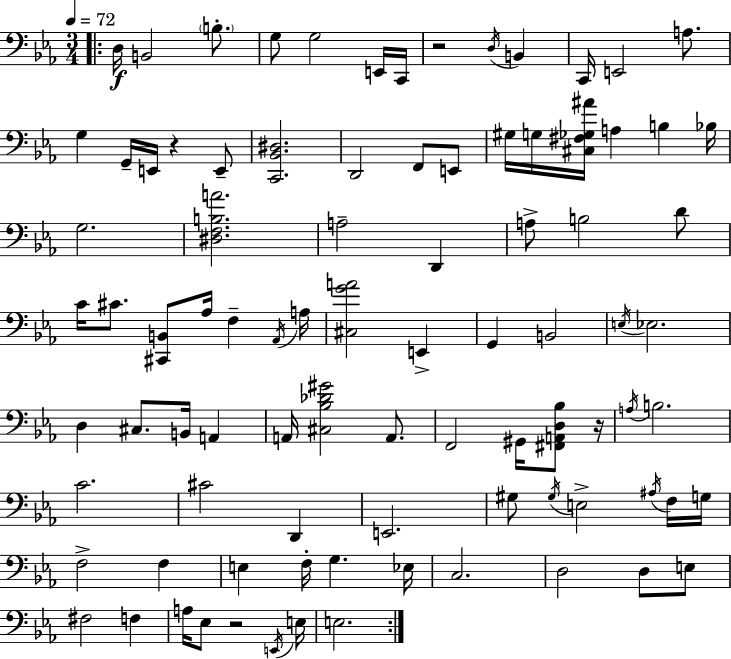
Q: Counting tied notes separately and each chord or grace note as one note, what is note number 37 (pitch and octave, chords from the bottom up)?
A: Ab3